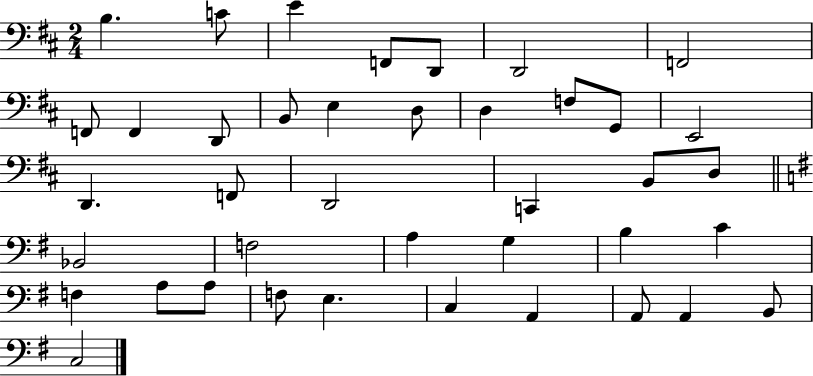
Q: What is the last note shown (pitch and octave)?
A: C3